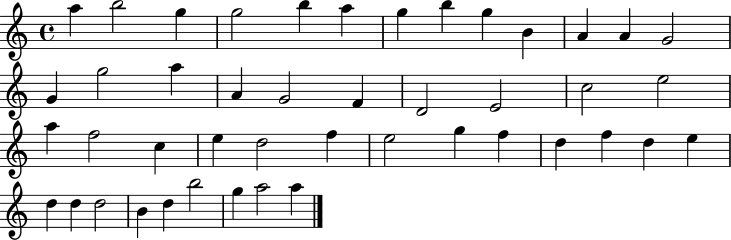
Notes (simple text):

A5/q B5/h G5/q G5/h B5/q A5/q G5/q B5/q G5/q B4/q A4/q A4/q G4/h G4/q G5/h A5/q A4/q G4/h F4/q D4/h E4/h C5/h E5/h A5/q F5/h C5/q E5/q D5/h F5/q E5/h G5/q F5/q D5/q F5/q D5/q E5/q D5/q D5/q D5/h B4/q D5/q B5/h G5/q A5/h A5/q